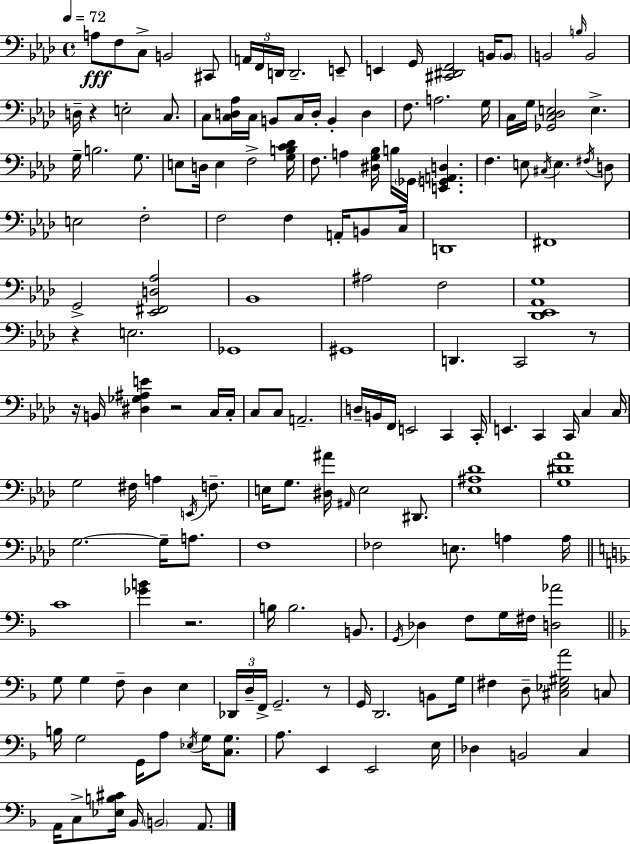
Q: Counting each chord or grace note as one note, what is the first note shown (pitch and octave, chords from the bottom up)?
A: A3